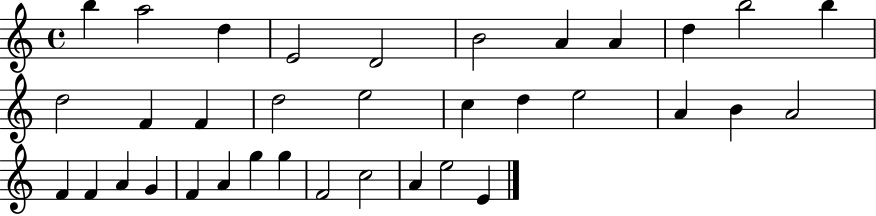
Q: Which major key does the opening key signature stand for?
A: C major